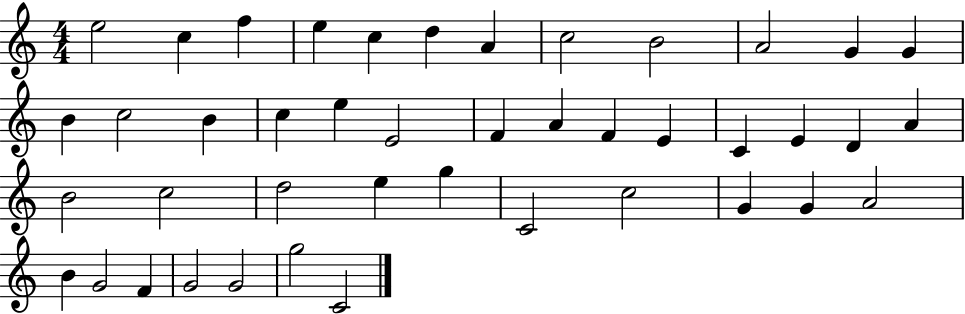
X:1
T:
M:4/4
L:1/8
K:C
e4 c2 f2 | e2 c2 d2 A2 | c4 B4 | A4 G2 G2 |
B2 c4 B2 | c2 e2 E4 | F2 A2 F2 E2 | C2 E2 D2 A2 |
B4 c4 | d4 e2 g2 | C4 c4 | G2 G2 A4 |
B2 G4 F2 | G4 G4 | g4 C4 |]